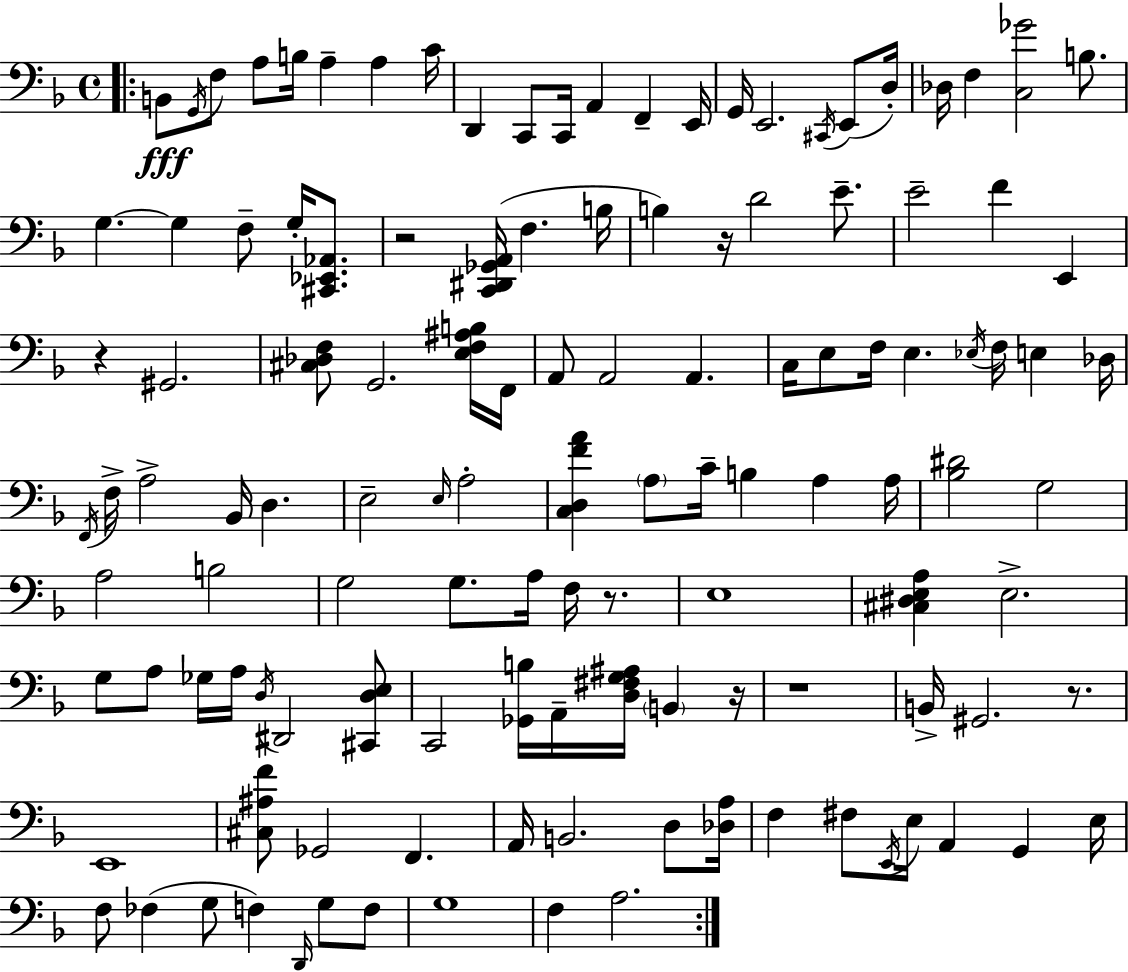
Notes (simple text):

B2/e {G2/s} F3/e A3/e B3/s A3/q A3/q C4/s D2/q C2/e C2/s A2/q F2/q E2/s G2/s E2/h. {C#2/s} E2/e D3/s Db3/s F3/q [C3,Gb4]/h B3/e. G3/q. G3/q F3/e G3/s [C#2,Eb2,Ab2]/e. R/h [C2,D#2,Gb2,A2]/s F3/q. B3/s B3/q R/s D4/h E4/e. E4/h F4/q E2/q R/q G#2/h. [C#3,Db3,F3]/e G2/h. [E3,F3,A#3,B3]/s F2/s A2/e A2/h A2/q. C3/s E3/e F3/s E3/q. {Eb3/s} F3/s E3/q Db3/s {F2/s} F3/s A3/h Bb2/s D3/q. E3/h {E3/s} A3/h [C3,D3,F4,A4]/q A3/e C4/s B3/q A3/q A3/s [Bb3,D#4]/h G3/h A3/h B3/h G3/h G3/e. A3/s F3/s R/e. E3/w [C#3,D#3,E3,A3]/q E3/h. G3/e A3/e Gb3/s A3/s {D3/s} D#2/h [C#2,D3,E3]/e C2/h [Gb2,B3]/s A2/s [D3,F#3,G3,A#3]/s B2/q R/s R/w B2/s G#2/h. R/e. E2/w [C#3,A#3,F4]/e Gb2/h F2/q. A2/s B2/h. D3/e [Db3,A3]/s F3/q F#3/e {E2/s} E3/s A2/q G2/q E3/s F3/e Fb3/q G3/e F3/q {D2/s} G3/e F3/e G3/w F3/q A3/h.